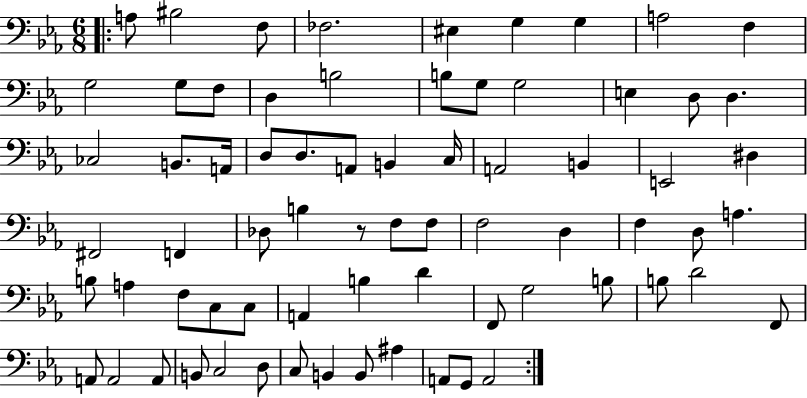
A3/e B#3/h F3/e Fb3/h. E#3/q G3/q G3/q A3/h F3/q G3/h G3/e F3/e D3/q B3/h B3/e G3/e G3/h E3/q D3/e D3/q. Cb3/h B2/e. A2/s D3/e D3/e. A2/e B2/q C3/s A2/h B2/q E2/h D#3/q F#2/h F2/q Db3/e B3/q R/e F3/e F3/e F3/h D3/q F3/q D3/e A3/q. B3/e A3/q F3/e C3/e C3/e A2/q B3/q D4/q F2/e G3/h B3/e B3/e D4/h F2/e A2/e A2/h A2/e B2/e C3/h D3/e C3/e B2/q B2/e A#3/q A2/e G2/e A2/h